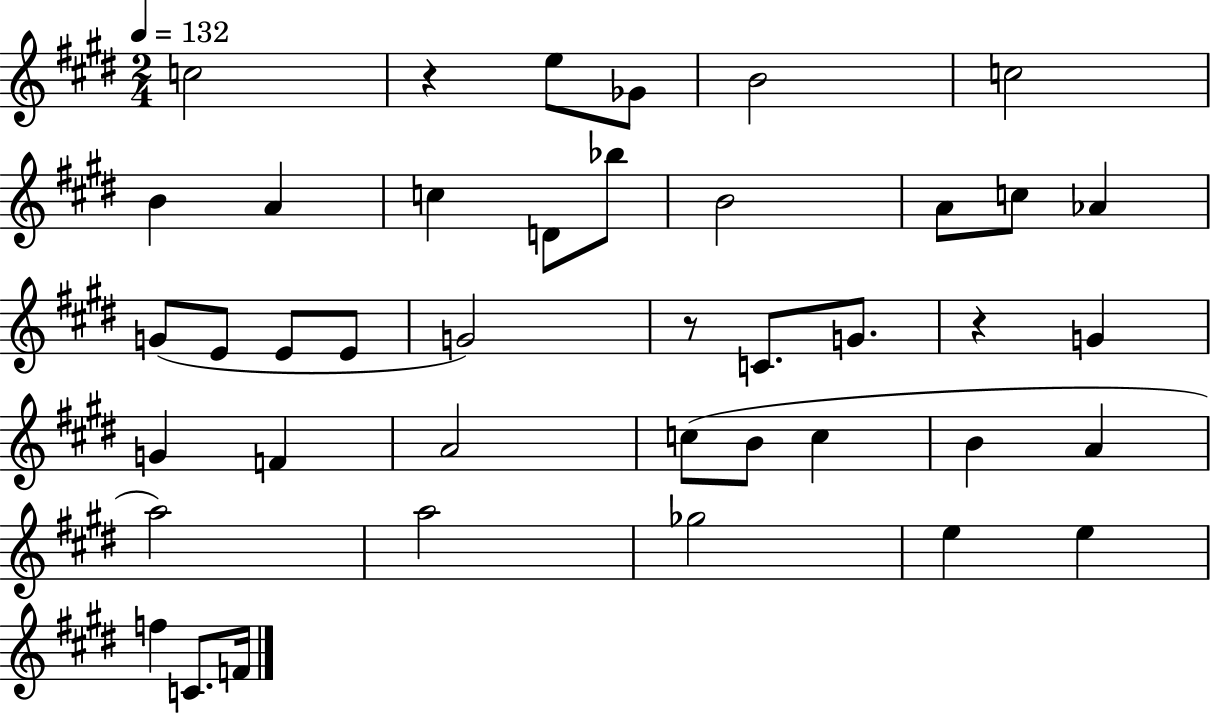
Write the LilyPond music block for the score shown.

{
  \clef treble
  \numericTimeSignature
  \time 2/4
  \key e \major
  \tempo 4 = 132
  c''2 | r4 e''8 ges'8 | b'2 | c''2 | \break b'4 a'4 | c''4 d'8 bes''8 | b'2 | a'8 c''8 aes'4 | \break g'8( e'8 e'8 e'8 | g'2) | r8 c'8. g'8. | r4 g'4 | \break g'4 f'4 | a'2 | c''8( b'8 c''4 | b'4 a'4 | \break a''2) | a''2 | ges''2 | e''4 e''4 | \break f''4 c'8. f'16 | \bar "|."
}